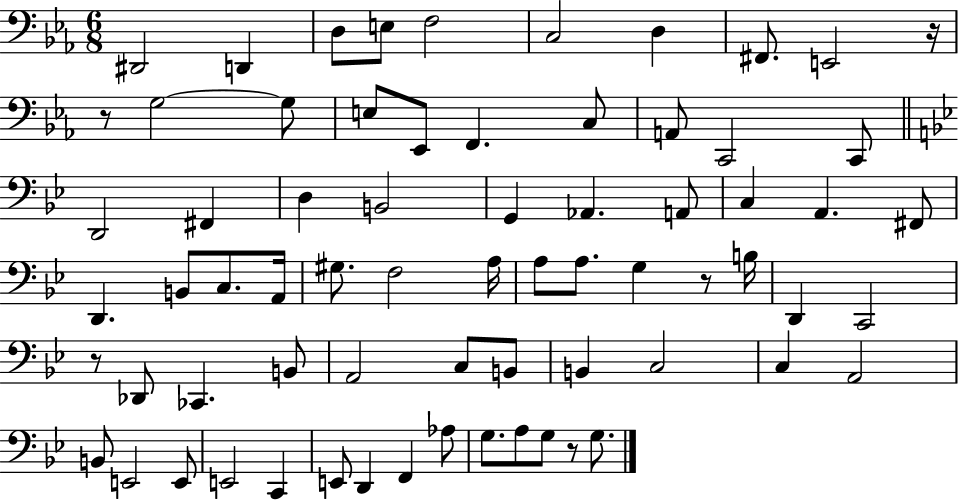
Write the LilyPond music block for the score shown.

{
  \clef bass
  \numericTimeSignature
  \time 6/8
  \key ees \major
  dis,2 d,4 | d8 e8 f2 | c2 d4 | fis,8. e,2 r16 | \break r8 g2~ g8 | e8 ees,8 f,4. c8 | a,8 c,2 c,8 | \bar "||" \break \key g \minor d,2 fis,4 | d4 b,2 | g,4 aes,4. a,8 | c4 a,4. fis,8 | \break d,4. b,8 c8. a,16 | gis8. f2 a16 | a8 a8. g4 r8 b16 | d,4 c,2 | \break r8 des,8 ces,4. b,8 | a,2 c8 b,8 | b,4 c2 | c4 a,2 | \break b,8 e,2 e,8 | e,2 c,4 | e,8 d,4 f,4 aes8 | g8. a8 g8 r8 g8. | \break \bar "|."
}